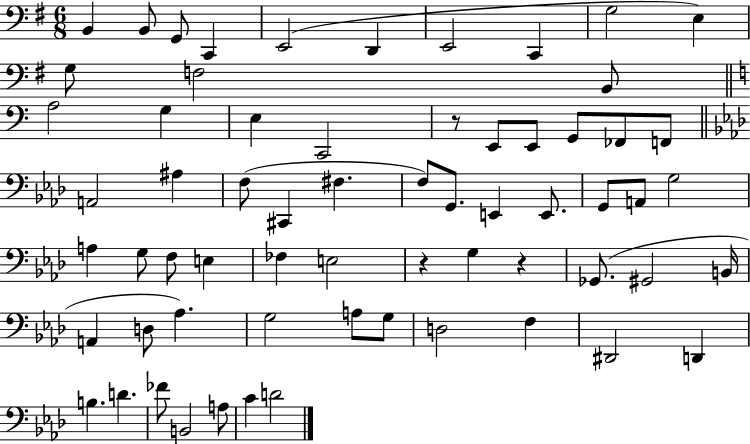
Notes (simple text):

B2/q B2/e G2/e C2/q E2/h D2/q E2/h C2/q G3/h E3/q G3/e F3/h B2/e A3/h G3/q E3/q C2/h R/e E2/e E2/e G2/e Fb2/e F2/e A2/h A#3/q F3/e C#2/q F#3/q. F3/e G2/e. E2/q E2/e. G2/e A2/e G3/h A3/q G3/e F3/e E3/q Fb3/q E3/h R/q G3/q R/q Gb2/e. G#2/h B2/s A2/q D3/e Ab3/q. G3/h A3/e G3/e D3/h F3/q D#2/h D2/q B3/q. D4/q. Fb4/e B2/h A3/e C4/q D4/h